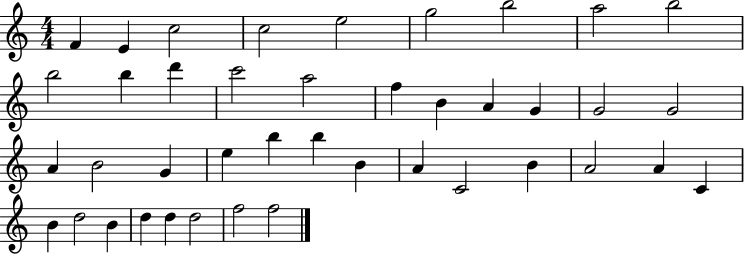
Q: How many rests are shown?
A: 0